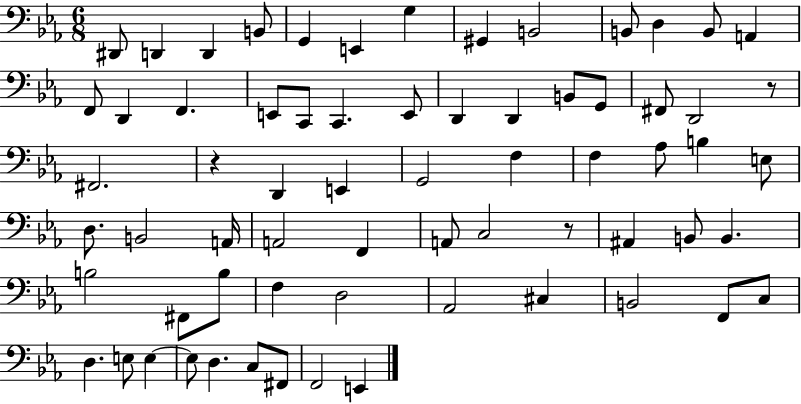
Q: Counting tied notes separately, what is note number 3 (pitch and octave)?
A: D2